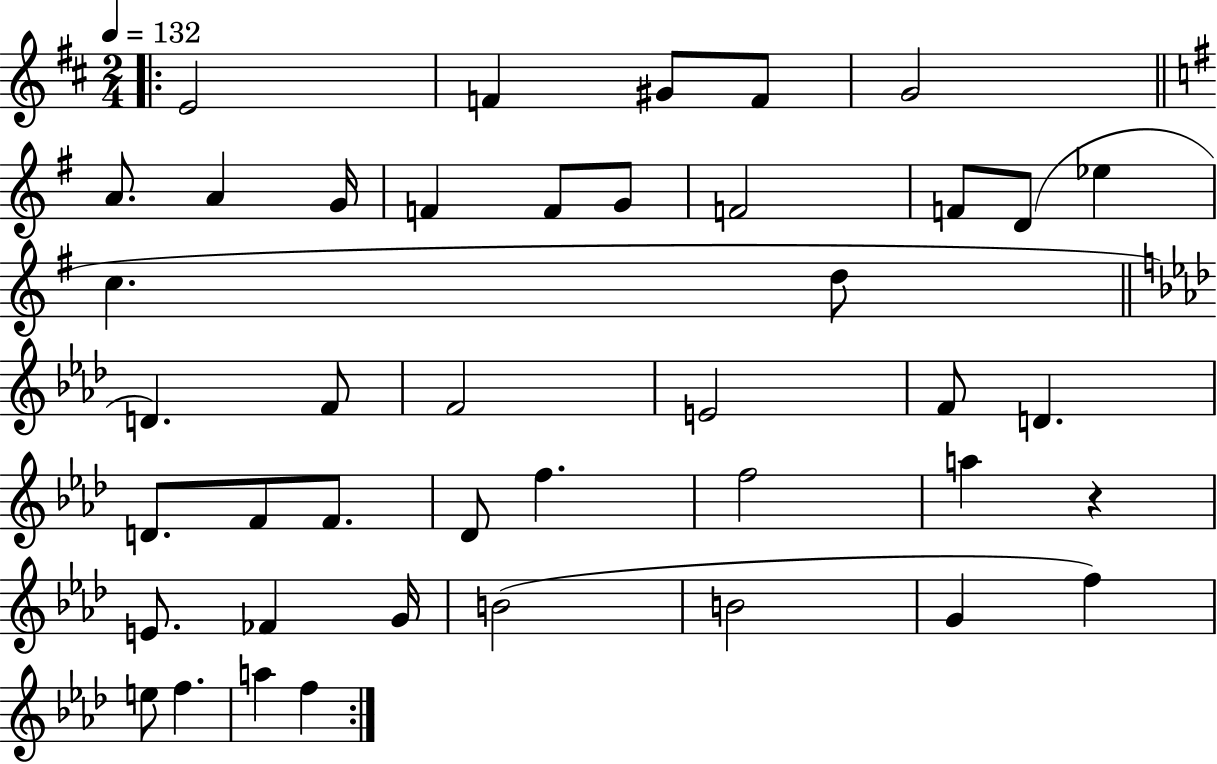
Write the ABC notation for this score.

X:1
T:
M:2/4
L:1/8
Q:1/4=132
K:D
|: E4 | =F2 ^G =F | G4 ||
K:G
A3/2 A2 G/2 | =F2 =F G | =F4 | =F (D _e2 |
c3 d ||
K:Fm
=D3) F | F4 | =E4 | F =D3 |
=D3/2 F F3/2 | D f3 | f4 | =a2 z2 |
=E3/2 _F2 G/2 | (=B4 | =B4 | G2 f2) |
=e f3 | =a2 f2 :|